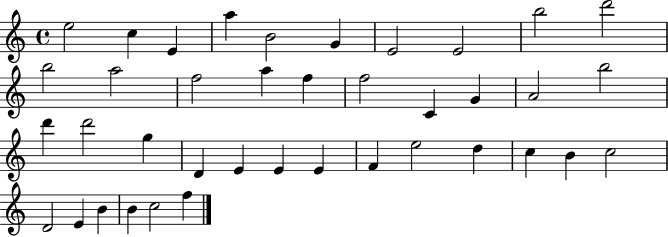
X:1
T:
M:C
L:1/8
K:C
e4 c2 E2 | a2 B4 G2 | E4 E4 | b4 d'4 |
b4 a4 | f4 a2 f2 | f4 C2 G2 | A4 b4 |
d'2 d'4 g2 | D2 E2 E2 E2 | F2 e4 d2 | c2 B2 c4 |
D4 E2 B2 | B2 c4 f2 |]